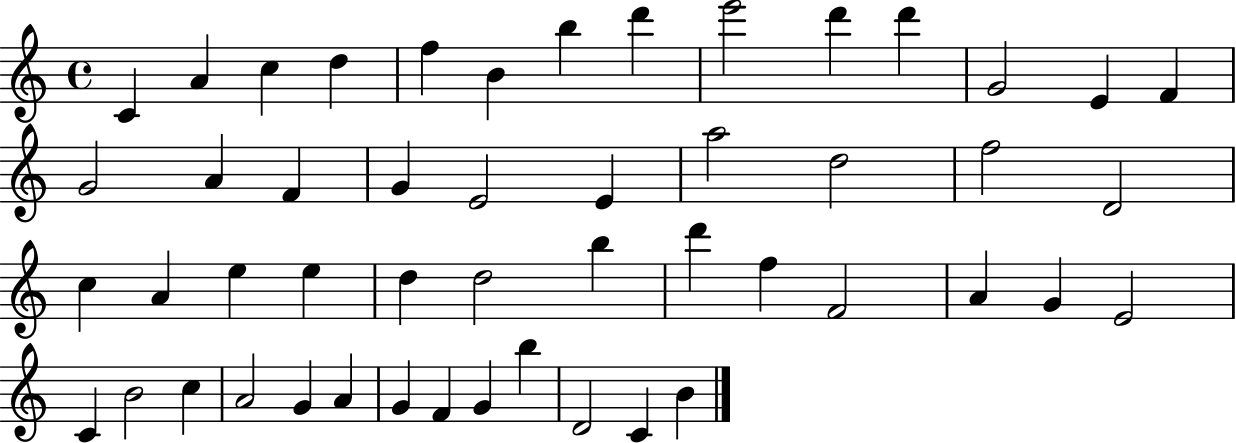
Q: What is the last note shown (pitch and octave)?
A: B4